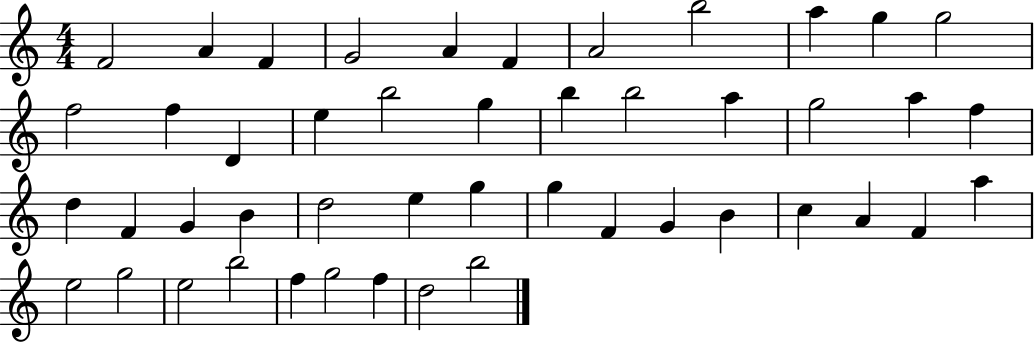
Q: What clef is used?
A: treble